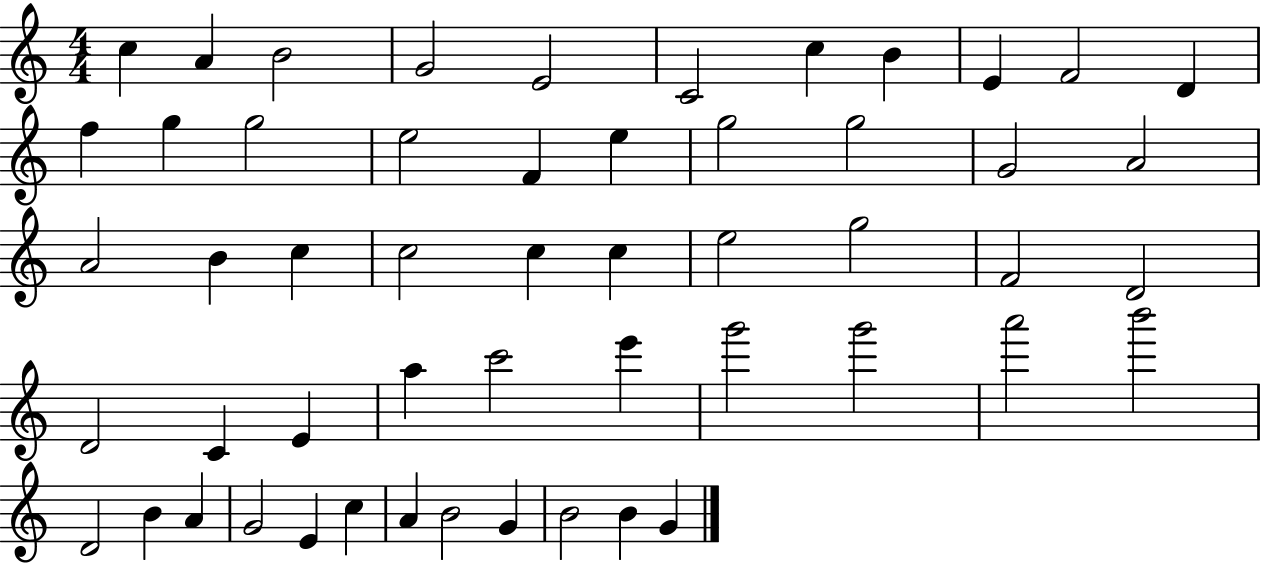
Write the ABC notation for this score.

X:1
T:
M:4/4
L:1/8
K:C
c2 A2 B4 | G4 E4 | C4 c2 B2 | E2 F4 D2 |
f2 g2 g4 | e4 F2 e2 | g4 g4 | G4 A4 |
A4 B2 c2 | c4 c2 c2 | e4 g4 | F4 D4 |
D4 C2 E2 | a2 c'4 e'2 | g'4 g'4 | a'4 b'4 |
D4 B2 A2 | G4 E2 c2 | A2 B4 G2 | B4 B2 G2 |]